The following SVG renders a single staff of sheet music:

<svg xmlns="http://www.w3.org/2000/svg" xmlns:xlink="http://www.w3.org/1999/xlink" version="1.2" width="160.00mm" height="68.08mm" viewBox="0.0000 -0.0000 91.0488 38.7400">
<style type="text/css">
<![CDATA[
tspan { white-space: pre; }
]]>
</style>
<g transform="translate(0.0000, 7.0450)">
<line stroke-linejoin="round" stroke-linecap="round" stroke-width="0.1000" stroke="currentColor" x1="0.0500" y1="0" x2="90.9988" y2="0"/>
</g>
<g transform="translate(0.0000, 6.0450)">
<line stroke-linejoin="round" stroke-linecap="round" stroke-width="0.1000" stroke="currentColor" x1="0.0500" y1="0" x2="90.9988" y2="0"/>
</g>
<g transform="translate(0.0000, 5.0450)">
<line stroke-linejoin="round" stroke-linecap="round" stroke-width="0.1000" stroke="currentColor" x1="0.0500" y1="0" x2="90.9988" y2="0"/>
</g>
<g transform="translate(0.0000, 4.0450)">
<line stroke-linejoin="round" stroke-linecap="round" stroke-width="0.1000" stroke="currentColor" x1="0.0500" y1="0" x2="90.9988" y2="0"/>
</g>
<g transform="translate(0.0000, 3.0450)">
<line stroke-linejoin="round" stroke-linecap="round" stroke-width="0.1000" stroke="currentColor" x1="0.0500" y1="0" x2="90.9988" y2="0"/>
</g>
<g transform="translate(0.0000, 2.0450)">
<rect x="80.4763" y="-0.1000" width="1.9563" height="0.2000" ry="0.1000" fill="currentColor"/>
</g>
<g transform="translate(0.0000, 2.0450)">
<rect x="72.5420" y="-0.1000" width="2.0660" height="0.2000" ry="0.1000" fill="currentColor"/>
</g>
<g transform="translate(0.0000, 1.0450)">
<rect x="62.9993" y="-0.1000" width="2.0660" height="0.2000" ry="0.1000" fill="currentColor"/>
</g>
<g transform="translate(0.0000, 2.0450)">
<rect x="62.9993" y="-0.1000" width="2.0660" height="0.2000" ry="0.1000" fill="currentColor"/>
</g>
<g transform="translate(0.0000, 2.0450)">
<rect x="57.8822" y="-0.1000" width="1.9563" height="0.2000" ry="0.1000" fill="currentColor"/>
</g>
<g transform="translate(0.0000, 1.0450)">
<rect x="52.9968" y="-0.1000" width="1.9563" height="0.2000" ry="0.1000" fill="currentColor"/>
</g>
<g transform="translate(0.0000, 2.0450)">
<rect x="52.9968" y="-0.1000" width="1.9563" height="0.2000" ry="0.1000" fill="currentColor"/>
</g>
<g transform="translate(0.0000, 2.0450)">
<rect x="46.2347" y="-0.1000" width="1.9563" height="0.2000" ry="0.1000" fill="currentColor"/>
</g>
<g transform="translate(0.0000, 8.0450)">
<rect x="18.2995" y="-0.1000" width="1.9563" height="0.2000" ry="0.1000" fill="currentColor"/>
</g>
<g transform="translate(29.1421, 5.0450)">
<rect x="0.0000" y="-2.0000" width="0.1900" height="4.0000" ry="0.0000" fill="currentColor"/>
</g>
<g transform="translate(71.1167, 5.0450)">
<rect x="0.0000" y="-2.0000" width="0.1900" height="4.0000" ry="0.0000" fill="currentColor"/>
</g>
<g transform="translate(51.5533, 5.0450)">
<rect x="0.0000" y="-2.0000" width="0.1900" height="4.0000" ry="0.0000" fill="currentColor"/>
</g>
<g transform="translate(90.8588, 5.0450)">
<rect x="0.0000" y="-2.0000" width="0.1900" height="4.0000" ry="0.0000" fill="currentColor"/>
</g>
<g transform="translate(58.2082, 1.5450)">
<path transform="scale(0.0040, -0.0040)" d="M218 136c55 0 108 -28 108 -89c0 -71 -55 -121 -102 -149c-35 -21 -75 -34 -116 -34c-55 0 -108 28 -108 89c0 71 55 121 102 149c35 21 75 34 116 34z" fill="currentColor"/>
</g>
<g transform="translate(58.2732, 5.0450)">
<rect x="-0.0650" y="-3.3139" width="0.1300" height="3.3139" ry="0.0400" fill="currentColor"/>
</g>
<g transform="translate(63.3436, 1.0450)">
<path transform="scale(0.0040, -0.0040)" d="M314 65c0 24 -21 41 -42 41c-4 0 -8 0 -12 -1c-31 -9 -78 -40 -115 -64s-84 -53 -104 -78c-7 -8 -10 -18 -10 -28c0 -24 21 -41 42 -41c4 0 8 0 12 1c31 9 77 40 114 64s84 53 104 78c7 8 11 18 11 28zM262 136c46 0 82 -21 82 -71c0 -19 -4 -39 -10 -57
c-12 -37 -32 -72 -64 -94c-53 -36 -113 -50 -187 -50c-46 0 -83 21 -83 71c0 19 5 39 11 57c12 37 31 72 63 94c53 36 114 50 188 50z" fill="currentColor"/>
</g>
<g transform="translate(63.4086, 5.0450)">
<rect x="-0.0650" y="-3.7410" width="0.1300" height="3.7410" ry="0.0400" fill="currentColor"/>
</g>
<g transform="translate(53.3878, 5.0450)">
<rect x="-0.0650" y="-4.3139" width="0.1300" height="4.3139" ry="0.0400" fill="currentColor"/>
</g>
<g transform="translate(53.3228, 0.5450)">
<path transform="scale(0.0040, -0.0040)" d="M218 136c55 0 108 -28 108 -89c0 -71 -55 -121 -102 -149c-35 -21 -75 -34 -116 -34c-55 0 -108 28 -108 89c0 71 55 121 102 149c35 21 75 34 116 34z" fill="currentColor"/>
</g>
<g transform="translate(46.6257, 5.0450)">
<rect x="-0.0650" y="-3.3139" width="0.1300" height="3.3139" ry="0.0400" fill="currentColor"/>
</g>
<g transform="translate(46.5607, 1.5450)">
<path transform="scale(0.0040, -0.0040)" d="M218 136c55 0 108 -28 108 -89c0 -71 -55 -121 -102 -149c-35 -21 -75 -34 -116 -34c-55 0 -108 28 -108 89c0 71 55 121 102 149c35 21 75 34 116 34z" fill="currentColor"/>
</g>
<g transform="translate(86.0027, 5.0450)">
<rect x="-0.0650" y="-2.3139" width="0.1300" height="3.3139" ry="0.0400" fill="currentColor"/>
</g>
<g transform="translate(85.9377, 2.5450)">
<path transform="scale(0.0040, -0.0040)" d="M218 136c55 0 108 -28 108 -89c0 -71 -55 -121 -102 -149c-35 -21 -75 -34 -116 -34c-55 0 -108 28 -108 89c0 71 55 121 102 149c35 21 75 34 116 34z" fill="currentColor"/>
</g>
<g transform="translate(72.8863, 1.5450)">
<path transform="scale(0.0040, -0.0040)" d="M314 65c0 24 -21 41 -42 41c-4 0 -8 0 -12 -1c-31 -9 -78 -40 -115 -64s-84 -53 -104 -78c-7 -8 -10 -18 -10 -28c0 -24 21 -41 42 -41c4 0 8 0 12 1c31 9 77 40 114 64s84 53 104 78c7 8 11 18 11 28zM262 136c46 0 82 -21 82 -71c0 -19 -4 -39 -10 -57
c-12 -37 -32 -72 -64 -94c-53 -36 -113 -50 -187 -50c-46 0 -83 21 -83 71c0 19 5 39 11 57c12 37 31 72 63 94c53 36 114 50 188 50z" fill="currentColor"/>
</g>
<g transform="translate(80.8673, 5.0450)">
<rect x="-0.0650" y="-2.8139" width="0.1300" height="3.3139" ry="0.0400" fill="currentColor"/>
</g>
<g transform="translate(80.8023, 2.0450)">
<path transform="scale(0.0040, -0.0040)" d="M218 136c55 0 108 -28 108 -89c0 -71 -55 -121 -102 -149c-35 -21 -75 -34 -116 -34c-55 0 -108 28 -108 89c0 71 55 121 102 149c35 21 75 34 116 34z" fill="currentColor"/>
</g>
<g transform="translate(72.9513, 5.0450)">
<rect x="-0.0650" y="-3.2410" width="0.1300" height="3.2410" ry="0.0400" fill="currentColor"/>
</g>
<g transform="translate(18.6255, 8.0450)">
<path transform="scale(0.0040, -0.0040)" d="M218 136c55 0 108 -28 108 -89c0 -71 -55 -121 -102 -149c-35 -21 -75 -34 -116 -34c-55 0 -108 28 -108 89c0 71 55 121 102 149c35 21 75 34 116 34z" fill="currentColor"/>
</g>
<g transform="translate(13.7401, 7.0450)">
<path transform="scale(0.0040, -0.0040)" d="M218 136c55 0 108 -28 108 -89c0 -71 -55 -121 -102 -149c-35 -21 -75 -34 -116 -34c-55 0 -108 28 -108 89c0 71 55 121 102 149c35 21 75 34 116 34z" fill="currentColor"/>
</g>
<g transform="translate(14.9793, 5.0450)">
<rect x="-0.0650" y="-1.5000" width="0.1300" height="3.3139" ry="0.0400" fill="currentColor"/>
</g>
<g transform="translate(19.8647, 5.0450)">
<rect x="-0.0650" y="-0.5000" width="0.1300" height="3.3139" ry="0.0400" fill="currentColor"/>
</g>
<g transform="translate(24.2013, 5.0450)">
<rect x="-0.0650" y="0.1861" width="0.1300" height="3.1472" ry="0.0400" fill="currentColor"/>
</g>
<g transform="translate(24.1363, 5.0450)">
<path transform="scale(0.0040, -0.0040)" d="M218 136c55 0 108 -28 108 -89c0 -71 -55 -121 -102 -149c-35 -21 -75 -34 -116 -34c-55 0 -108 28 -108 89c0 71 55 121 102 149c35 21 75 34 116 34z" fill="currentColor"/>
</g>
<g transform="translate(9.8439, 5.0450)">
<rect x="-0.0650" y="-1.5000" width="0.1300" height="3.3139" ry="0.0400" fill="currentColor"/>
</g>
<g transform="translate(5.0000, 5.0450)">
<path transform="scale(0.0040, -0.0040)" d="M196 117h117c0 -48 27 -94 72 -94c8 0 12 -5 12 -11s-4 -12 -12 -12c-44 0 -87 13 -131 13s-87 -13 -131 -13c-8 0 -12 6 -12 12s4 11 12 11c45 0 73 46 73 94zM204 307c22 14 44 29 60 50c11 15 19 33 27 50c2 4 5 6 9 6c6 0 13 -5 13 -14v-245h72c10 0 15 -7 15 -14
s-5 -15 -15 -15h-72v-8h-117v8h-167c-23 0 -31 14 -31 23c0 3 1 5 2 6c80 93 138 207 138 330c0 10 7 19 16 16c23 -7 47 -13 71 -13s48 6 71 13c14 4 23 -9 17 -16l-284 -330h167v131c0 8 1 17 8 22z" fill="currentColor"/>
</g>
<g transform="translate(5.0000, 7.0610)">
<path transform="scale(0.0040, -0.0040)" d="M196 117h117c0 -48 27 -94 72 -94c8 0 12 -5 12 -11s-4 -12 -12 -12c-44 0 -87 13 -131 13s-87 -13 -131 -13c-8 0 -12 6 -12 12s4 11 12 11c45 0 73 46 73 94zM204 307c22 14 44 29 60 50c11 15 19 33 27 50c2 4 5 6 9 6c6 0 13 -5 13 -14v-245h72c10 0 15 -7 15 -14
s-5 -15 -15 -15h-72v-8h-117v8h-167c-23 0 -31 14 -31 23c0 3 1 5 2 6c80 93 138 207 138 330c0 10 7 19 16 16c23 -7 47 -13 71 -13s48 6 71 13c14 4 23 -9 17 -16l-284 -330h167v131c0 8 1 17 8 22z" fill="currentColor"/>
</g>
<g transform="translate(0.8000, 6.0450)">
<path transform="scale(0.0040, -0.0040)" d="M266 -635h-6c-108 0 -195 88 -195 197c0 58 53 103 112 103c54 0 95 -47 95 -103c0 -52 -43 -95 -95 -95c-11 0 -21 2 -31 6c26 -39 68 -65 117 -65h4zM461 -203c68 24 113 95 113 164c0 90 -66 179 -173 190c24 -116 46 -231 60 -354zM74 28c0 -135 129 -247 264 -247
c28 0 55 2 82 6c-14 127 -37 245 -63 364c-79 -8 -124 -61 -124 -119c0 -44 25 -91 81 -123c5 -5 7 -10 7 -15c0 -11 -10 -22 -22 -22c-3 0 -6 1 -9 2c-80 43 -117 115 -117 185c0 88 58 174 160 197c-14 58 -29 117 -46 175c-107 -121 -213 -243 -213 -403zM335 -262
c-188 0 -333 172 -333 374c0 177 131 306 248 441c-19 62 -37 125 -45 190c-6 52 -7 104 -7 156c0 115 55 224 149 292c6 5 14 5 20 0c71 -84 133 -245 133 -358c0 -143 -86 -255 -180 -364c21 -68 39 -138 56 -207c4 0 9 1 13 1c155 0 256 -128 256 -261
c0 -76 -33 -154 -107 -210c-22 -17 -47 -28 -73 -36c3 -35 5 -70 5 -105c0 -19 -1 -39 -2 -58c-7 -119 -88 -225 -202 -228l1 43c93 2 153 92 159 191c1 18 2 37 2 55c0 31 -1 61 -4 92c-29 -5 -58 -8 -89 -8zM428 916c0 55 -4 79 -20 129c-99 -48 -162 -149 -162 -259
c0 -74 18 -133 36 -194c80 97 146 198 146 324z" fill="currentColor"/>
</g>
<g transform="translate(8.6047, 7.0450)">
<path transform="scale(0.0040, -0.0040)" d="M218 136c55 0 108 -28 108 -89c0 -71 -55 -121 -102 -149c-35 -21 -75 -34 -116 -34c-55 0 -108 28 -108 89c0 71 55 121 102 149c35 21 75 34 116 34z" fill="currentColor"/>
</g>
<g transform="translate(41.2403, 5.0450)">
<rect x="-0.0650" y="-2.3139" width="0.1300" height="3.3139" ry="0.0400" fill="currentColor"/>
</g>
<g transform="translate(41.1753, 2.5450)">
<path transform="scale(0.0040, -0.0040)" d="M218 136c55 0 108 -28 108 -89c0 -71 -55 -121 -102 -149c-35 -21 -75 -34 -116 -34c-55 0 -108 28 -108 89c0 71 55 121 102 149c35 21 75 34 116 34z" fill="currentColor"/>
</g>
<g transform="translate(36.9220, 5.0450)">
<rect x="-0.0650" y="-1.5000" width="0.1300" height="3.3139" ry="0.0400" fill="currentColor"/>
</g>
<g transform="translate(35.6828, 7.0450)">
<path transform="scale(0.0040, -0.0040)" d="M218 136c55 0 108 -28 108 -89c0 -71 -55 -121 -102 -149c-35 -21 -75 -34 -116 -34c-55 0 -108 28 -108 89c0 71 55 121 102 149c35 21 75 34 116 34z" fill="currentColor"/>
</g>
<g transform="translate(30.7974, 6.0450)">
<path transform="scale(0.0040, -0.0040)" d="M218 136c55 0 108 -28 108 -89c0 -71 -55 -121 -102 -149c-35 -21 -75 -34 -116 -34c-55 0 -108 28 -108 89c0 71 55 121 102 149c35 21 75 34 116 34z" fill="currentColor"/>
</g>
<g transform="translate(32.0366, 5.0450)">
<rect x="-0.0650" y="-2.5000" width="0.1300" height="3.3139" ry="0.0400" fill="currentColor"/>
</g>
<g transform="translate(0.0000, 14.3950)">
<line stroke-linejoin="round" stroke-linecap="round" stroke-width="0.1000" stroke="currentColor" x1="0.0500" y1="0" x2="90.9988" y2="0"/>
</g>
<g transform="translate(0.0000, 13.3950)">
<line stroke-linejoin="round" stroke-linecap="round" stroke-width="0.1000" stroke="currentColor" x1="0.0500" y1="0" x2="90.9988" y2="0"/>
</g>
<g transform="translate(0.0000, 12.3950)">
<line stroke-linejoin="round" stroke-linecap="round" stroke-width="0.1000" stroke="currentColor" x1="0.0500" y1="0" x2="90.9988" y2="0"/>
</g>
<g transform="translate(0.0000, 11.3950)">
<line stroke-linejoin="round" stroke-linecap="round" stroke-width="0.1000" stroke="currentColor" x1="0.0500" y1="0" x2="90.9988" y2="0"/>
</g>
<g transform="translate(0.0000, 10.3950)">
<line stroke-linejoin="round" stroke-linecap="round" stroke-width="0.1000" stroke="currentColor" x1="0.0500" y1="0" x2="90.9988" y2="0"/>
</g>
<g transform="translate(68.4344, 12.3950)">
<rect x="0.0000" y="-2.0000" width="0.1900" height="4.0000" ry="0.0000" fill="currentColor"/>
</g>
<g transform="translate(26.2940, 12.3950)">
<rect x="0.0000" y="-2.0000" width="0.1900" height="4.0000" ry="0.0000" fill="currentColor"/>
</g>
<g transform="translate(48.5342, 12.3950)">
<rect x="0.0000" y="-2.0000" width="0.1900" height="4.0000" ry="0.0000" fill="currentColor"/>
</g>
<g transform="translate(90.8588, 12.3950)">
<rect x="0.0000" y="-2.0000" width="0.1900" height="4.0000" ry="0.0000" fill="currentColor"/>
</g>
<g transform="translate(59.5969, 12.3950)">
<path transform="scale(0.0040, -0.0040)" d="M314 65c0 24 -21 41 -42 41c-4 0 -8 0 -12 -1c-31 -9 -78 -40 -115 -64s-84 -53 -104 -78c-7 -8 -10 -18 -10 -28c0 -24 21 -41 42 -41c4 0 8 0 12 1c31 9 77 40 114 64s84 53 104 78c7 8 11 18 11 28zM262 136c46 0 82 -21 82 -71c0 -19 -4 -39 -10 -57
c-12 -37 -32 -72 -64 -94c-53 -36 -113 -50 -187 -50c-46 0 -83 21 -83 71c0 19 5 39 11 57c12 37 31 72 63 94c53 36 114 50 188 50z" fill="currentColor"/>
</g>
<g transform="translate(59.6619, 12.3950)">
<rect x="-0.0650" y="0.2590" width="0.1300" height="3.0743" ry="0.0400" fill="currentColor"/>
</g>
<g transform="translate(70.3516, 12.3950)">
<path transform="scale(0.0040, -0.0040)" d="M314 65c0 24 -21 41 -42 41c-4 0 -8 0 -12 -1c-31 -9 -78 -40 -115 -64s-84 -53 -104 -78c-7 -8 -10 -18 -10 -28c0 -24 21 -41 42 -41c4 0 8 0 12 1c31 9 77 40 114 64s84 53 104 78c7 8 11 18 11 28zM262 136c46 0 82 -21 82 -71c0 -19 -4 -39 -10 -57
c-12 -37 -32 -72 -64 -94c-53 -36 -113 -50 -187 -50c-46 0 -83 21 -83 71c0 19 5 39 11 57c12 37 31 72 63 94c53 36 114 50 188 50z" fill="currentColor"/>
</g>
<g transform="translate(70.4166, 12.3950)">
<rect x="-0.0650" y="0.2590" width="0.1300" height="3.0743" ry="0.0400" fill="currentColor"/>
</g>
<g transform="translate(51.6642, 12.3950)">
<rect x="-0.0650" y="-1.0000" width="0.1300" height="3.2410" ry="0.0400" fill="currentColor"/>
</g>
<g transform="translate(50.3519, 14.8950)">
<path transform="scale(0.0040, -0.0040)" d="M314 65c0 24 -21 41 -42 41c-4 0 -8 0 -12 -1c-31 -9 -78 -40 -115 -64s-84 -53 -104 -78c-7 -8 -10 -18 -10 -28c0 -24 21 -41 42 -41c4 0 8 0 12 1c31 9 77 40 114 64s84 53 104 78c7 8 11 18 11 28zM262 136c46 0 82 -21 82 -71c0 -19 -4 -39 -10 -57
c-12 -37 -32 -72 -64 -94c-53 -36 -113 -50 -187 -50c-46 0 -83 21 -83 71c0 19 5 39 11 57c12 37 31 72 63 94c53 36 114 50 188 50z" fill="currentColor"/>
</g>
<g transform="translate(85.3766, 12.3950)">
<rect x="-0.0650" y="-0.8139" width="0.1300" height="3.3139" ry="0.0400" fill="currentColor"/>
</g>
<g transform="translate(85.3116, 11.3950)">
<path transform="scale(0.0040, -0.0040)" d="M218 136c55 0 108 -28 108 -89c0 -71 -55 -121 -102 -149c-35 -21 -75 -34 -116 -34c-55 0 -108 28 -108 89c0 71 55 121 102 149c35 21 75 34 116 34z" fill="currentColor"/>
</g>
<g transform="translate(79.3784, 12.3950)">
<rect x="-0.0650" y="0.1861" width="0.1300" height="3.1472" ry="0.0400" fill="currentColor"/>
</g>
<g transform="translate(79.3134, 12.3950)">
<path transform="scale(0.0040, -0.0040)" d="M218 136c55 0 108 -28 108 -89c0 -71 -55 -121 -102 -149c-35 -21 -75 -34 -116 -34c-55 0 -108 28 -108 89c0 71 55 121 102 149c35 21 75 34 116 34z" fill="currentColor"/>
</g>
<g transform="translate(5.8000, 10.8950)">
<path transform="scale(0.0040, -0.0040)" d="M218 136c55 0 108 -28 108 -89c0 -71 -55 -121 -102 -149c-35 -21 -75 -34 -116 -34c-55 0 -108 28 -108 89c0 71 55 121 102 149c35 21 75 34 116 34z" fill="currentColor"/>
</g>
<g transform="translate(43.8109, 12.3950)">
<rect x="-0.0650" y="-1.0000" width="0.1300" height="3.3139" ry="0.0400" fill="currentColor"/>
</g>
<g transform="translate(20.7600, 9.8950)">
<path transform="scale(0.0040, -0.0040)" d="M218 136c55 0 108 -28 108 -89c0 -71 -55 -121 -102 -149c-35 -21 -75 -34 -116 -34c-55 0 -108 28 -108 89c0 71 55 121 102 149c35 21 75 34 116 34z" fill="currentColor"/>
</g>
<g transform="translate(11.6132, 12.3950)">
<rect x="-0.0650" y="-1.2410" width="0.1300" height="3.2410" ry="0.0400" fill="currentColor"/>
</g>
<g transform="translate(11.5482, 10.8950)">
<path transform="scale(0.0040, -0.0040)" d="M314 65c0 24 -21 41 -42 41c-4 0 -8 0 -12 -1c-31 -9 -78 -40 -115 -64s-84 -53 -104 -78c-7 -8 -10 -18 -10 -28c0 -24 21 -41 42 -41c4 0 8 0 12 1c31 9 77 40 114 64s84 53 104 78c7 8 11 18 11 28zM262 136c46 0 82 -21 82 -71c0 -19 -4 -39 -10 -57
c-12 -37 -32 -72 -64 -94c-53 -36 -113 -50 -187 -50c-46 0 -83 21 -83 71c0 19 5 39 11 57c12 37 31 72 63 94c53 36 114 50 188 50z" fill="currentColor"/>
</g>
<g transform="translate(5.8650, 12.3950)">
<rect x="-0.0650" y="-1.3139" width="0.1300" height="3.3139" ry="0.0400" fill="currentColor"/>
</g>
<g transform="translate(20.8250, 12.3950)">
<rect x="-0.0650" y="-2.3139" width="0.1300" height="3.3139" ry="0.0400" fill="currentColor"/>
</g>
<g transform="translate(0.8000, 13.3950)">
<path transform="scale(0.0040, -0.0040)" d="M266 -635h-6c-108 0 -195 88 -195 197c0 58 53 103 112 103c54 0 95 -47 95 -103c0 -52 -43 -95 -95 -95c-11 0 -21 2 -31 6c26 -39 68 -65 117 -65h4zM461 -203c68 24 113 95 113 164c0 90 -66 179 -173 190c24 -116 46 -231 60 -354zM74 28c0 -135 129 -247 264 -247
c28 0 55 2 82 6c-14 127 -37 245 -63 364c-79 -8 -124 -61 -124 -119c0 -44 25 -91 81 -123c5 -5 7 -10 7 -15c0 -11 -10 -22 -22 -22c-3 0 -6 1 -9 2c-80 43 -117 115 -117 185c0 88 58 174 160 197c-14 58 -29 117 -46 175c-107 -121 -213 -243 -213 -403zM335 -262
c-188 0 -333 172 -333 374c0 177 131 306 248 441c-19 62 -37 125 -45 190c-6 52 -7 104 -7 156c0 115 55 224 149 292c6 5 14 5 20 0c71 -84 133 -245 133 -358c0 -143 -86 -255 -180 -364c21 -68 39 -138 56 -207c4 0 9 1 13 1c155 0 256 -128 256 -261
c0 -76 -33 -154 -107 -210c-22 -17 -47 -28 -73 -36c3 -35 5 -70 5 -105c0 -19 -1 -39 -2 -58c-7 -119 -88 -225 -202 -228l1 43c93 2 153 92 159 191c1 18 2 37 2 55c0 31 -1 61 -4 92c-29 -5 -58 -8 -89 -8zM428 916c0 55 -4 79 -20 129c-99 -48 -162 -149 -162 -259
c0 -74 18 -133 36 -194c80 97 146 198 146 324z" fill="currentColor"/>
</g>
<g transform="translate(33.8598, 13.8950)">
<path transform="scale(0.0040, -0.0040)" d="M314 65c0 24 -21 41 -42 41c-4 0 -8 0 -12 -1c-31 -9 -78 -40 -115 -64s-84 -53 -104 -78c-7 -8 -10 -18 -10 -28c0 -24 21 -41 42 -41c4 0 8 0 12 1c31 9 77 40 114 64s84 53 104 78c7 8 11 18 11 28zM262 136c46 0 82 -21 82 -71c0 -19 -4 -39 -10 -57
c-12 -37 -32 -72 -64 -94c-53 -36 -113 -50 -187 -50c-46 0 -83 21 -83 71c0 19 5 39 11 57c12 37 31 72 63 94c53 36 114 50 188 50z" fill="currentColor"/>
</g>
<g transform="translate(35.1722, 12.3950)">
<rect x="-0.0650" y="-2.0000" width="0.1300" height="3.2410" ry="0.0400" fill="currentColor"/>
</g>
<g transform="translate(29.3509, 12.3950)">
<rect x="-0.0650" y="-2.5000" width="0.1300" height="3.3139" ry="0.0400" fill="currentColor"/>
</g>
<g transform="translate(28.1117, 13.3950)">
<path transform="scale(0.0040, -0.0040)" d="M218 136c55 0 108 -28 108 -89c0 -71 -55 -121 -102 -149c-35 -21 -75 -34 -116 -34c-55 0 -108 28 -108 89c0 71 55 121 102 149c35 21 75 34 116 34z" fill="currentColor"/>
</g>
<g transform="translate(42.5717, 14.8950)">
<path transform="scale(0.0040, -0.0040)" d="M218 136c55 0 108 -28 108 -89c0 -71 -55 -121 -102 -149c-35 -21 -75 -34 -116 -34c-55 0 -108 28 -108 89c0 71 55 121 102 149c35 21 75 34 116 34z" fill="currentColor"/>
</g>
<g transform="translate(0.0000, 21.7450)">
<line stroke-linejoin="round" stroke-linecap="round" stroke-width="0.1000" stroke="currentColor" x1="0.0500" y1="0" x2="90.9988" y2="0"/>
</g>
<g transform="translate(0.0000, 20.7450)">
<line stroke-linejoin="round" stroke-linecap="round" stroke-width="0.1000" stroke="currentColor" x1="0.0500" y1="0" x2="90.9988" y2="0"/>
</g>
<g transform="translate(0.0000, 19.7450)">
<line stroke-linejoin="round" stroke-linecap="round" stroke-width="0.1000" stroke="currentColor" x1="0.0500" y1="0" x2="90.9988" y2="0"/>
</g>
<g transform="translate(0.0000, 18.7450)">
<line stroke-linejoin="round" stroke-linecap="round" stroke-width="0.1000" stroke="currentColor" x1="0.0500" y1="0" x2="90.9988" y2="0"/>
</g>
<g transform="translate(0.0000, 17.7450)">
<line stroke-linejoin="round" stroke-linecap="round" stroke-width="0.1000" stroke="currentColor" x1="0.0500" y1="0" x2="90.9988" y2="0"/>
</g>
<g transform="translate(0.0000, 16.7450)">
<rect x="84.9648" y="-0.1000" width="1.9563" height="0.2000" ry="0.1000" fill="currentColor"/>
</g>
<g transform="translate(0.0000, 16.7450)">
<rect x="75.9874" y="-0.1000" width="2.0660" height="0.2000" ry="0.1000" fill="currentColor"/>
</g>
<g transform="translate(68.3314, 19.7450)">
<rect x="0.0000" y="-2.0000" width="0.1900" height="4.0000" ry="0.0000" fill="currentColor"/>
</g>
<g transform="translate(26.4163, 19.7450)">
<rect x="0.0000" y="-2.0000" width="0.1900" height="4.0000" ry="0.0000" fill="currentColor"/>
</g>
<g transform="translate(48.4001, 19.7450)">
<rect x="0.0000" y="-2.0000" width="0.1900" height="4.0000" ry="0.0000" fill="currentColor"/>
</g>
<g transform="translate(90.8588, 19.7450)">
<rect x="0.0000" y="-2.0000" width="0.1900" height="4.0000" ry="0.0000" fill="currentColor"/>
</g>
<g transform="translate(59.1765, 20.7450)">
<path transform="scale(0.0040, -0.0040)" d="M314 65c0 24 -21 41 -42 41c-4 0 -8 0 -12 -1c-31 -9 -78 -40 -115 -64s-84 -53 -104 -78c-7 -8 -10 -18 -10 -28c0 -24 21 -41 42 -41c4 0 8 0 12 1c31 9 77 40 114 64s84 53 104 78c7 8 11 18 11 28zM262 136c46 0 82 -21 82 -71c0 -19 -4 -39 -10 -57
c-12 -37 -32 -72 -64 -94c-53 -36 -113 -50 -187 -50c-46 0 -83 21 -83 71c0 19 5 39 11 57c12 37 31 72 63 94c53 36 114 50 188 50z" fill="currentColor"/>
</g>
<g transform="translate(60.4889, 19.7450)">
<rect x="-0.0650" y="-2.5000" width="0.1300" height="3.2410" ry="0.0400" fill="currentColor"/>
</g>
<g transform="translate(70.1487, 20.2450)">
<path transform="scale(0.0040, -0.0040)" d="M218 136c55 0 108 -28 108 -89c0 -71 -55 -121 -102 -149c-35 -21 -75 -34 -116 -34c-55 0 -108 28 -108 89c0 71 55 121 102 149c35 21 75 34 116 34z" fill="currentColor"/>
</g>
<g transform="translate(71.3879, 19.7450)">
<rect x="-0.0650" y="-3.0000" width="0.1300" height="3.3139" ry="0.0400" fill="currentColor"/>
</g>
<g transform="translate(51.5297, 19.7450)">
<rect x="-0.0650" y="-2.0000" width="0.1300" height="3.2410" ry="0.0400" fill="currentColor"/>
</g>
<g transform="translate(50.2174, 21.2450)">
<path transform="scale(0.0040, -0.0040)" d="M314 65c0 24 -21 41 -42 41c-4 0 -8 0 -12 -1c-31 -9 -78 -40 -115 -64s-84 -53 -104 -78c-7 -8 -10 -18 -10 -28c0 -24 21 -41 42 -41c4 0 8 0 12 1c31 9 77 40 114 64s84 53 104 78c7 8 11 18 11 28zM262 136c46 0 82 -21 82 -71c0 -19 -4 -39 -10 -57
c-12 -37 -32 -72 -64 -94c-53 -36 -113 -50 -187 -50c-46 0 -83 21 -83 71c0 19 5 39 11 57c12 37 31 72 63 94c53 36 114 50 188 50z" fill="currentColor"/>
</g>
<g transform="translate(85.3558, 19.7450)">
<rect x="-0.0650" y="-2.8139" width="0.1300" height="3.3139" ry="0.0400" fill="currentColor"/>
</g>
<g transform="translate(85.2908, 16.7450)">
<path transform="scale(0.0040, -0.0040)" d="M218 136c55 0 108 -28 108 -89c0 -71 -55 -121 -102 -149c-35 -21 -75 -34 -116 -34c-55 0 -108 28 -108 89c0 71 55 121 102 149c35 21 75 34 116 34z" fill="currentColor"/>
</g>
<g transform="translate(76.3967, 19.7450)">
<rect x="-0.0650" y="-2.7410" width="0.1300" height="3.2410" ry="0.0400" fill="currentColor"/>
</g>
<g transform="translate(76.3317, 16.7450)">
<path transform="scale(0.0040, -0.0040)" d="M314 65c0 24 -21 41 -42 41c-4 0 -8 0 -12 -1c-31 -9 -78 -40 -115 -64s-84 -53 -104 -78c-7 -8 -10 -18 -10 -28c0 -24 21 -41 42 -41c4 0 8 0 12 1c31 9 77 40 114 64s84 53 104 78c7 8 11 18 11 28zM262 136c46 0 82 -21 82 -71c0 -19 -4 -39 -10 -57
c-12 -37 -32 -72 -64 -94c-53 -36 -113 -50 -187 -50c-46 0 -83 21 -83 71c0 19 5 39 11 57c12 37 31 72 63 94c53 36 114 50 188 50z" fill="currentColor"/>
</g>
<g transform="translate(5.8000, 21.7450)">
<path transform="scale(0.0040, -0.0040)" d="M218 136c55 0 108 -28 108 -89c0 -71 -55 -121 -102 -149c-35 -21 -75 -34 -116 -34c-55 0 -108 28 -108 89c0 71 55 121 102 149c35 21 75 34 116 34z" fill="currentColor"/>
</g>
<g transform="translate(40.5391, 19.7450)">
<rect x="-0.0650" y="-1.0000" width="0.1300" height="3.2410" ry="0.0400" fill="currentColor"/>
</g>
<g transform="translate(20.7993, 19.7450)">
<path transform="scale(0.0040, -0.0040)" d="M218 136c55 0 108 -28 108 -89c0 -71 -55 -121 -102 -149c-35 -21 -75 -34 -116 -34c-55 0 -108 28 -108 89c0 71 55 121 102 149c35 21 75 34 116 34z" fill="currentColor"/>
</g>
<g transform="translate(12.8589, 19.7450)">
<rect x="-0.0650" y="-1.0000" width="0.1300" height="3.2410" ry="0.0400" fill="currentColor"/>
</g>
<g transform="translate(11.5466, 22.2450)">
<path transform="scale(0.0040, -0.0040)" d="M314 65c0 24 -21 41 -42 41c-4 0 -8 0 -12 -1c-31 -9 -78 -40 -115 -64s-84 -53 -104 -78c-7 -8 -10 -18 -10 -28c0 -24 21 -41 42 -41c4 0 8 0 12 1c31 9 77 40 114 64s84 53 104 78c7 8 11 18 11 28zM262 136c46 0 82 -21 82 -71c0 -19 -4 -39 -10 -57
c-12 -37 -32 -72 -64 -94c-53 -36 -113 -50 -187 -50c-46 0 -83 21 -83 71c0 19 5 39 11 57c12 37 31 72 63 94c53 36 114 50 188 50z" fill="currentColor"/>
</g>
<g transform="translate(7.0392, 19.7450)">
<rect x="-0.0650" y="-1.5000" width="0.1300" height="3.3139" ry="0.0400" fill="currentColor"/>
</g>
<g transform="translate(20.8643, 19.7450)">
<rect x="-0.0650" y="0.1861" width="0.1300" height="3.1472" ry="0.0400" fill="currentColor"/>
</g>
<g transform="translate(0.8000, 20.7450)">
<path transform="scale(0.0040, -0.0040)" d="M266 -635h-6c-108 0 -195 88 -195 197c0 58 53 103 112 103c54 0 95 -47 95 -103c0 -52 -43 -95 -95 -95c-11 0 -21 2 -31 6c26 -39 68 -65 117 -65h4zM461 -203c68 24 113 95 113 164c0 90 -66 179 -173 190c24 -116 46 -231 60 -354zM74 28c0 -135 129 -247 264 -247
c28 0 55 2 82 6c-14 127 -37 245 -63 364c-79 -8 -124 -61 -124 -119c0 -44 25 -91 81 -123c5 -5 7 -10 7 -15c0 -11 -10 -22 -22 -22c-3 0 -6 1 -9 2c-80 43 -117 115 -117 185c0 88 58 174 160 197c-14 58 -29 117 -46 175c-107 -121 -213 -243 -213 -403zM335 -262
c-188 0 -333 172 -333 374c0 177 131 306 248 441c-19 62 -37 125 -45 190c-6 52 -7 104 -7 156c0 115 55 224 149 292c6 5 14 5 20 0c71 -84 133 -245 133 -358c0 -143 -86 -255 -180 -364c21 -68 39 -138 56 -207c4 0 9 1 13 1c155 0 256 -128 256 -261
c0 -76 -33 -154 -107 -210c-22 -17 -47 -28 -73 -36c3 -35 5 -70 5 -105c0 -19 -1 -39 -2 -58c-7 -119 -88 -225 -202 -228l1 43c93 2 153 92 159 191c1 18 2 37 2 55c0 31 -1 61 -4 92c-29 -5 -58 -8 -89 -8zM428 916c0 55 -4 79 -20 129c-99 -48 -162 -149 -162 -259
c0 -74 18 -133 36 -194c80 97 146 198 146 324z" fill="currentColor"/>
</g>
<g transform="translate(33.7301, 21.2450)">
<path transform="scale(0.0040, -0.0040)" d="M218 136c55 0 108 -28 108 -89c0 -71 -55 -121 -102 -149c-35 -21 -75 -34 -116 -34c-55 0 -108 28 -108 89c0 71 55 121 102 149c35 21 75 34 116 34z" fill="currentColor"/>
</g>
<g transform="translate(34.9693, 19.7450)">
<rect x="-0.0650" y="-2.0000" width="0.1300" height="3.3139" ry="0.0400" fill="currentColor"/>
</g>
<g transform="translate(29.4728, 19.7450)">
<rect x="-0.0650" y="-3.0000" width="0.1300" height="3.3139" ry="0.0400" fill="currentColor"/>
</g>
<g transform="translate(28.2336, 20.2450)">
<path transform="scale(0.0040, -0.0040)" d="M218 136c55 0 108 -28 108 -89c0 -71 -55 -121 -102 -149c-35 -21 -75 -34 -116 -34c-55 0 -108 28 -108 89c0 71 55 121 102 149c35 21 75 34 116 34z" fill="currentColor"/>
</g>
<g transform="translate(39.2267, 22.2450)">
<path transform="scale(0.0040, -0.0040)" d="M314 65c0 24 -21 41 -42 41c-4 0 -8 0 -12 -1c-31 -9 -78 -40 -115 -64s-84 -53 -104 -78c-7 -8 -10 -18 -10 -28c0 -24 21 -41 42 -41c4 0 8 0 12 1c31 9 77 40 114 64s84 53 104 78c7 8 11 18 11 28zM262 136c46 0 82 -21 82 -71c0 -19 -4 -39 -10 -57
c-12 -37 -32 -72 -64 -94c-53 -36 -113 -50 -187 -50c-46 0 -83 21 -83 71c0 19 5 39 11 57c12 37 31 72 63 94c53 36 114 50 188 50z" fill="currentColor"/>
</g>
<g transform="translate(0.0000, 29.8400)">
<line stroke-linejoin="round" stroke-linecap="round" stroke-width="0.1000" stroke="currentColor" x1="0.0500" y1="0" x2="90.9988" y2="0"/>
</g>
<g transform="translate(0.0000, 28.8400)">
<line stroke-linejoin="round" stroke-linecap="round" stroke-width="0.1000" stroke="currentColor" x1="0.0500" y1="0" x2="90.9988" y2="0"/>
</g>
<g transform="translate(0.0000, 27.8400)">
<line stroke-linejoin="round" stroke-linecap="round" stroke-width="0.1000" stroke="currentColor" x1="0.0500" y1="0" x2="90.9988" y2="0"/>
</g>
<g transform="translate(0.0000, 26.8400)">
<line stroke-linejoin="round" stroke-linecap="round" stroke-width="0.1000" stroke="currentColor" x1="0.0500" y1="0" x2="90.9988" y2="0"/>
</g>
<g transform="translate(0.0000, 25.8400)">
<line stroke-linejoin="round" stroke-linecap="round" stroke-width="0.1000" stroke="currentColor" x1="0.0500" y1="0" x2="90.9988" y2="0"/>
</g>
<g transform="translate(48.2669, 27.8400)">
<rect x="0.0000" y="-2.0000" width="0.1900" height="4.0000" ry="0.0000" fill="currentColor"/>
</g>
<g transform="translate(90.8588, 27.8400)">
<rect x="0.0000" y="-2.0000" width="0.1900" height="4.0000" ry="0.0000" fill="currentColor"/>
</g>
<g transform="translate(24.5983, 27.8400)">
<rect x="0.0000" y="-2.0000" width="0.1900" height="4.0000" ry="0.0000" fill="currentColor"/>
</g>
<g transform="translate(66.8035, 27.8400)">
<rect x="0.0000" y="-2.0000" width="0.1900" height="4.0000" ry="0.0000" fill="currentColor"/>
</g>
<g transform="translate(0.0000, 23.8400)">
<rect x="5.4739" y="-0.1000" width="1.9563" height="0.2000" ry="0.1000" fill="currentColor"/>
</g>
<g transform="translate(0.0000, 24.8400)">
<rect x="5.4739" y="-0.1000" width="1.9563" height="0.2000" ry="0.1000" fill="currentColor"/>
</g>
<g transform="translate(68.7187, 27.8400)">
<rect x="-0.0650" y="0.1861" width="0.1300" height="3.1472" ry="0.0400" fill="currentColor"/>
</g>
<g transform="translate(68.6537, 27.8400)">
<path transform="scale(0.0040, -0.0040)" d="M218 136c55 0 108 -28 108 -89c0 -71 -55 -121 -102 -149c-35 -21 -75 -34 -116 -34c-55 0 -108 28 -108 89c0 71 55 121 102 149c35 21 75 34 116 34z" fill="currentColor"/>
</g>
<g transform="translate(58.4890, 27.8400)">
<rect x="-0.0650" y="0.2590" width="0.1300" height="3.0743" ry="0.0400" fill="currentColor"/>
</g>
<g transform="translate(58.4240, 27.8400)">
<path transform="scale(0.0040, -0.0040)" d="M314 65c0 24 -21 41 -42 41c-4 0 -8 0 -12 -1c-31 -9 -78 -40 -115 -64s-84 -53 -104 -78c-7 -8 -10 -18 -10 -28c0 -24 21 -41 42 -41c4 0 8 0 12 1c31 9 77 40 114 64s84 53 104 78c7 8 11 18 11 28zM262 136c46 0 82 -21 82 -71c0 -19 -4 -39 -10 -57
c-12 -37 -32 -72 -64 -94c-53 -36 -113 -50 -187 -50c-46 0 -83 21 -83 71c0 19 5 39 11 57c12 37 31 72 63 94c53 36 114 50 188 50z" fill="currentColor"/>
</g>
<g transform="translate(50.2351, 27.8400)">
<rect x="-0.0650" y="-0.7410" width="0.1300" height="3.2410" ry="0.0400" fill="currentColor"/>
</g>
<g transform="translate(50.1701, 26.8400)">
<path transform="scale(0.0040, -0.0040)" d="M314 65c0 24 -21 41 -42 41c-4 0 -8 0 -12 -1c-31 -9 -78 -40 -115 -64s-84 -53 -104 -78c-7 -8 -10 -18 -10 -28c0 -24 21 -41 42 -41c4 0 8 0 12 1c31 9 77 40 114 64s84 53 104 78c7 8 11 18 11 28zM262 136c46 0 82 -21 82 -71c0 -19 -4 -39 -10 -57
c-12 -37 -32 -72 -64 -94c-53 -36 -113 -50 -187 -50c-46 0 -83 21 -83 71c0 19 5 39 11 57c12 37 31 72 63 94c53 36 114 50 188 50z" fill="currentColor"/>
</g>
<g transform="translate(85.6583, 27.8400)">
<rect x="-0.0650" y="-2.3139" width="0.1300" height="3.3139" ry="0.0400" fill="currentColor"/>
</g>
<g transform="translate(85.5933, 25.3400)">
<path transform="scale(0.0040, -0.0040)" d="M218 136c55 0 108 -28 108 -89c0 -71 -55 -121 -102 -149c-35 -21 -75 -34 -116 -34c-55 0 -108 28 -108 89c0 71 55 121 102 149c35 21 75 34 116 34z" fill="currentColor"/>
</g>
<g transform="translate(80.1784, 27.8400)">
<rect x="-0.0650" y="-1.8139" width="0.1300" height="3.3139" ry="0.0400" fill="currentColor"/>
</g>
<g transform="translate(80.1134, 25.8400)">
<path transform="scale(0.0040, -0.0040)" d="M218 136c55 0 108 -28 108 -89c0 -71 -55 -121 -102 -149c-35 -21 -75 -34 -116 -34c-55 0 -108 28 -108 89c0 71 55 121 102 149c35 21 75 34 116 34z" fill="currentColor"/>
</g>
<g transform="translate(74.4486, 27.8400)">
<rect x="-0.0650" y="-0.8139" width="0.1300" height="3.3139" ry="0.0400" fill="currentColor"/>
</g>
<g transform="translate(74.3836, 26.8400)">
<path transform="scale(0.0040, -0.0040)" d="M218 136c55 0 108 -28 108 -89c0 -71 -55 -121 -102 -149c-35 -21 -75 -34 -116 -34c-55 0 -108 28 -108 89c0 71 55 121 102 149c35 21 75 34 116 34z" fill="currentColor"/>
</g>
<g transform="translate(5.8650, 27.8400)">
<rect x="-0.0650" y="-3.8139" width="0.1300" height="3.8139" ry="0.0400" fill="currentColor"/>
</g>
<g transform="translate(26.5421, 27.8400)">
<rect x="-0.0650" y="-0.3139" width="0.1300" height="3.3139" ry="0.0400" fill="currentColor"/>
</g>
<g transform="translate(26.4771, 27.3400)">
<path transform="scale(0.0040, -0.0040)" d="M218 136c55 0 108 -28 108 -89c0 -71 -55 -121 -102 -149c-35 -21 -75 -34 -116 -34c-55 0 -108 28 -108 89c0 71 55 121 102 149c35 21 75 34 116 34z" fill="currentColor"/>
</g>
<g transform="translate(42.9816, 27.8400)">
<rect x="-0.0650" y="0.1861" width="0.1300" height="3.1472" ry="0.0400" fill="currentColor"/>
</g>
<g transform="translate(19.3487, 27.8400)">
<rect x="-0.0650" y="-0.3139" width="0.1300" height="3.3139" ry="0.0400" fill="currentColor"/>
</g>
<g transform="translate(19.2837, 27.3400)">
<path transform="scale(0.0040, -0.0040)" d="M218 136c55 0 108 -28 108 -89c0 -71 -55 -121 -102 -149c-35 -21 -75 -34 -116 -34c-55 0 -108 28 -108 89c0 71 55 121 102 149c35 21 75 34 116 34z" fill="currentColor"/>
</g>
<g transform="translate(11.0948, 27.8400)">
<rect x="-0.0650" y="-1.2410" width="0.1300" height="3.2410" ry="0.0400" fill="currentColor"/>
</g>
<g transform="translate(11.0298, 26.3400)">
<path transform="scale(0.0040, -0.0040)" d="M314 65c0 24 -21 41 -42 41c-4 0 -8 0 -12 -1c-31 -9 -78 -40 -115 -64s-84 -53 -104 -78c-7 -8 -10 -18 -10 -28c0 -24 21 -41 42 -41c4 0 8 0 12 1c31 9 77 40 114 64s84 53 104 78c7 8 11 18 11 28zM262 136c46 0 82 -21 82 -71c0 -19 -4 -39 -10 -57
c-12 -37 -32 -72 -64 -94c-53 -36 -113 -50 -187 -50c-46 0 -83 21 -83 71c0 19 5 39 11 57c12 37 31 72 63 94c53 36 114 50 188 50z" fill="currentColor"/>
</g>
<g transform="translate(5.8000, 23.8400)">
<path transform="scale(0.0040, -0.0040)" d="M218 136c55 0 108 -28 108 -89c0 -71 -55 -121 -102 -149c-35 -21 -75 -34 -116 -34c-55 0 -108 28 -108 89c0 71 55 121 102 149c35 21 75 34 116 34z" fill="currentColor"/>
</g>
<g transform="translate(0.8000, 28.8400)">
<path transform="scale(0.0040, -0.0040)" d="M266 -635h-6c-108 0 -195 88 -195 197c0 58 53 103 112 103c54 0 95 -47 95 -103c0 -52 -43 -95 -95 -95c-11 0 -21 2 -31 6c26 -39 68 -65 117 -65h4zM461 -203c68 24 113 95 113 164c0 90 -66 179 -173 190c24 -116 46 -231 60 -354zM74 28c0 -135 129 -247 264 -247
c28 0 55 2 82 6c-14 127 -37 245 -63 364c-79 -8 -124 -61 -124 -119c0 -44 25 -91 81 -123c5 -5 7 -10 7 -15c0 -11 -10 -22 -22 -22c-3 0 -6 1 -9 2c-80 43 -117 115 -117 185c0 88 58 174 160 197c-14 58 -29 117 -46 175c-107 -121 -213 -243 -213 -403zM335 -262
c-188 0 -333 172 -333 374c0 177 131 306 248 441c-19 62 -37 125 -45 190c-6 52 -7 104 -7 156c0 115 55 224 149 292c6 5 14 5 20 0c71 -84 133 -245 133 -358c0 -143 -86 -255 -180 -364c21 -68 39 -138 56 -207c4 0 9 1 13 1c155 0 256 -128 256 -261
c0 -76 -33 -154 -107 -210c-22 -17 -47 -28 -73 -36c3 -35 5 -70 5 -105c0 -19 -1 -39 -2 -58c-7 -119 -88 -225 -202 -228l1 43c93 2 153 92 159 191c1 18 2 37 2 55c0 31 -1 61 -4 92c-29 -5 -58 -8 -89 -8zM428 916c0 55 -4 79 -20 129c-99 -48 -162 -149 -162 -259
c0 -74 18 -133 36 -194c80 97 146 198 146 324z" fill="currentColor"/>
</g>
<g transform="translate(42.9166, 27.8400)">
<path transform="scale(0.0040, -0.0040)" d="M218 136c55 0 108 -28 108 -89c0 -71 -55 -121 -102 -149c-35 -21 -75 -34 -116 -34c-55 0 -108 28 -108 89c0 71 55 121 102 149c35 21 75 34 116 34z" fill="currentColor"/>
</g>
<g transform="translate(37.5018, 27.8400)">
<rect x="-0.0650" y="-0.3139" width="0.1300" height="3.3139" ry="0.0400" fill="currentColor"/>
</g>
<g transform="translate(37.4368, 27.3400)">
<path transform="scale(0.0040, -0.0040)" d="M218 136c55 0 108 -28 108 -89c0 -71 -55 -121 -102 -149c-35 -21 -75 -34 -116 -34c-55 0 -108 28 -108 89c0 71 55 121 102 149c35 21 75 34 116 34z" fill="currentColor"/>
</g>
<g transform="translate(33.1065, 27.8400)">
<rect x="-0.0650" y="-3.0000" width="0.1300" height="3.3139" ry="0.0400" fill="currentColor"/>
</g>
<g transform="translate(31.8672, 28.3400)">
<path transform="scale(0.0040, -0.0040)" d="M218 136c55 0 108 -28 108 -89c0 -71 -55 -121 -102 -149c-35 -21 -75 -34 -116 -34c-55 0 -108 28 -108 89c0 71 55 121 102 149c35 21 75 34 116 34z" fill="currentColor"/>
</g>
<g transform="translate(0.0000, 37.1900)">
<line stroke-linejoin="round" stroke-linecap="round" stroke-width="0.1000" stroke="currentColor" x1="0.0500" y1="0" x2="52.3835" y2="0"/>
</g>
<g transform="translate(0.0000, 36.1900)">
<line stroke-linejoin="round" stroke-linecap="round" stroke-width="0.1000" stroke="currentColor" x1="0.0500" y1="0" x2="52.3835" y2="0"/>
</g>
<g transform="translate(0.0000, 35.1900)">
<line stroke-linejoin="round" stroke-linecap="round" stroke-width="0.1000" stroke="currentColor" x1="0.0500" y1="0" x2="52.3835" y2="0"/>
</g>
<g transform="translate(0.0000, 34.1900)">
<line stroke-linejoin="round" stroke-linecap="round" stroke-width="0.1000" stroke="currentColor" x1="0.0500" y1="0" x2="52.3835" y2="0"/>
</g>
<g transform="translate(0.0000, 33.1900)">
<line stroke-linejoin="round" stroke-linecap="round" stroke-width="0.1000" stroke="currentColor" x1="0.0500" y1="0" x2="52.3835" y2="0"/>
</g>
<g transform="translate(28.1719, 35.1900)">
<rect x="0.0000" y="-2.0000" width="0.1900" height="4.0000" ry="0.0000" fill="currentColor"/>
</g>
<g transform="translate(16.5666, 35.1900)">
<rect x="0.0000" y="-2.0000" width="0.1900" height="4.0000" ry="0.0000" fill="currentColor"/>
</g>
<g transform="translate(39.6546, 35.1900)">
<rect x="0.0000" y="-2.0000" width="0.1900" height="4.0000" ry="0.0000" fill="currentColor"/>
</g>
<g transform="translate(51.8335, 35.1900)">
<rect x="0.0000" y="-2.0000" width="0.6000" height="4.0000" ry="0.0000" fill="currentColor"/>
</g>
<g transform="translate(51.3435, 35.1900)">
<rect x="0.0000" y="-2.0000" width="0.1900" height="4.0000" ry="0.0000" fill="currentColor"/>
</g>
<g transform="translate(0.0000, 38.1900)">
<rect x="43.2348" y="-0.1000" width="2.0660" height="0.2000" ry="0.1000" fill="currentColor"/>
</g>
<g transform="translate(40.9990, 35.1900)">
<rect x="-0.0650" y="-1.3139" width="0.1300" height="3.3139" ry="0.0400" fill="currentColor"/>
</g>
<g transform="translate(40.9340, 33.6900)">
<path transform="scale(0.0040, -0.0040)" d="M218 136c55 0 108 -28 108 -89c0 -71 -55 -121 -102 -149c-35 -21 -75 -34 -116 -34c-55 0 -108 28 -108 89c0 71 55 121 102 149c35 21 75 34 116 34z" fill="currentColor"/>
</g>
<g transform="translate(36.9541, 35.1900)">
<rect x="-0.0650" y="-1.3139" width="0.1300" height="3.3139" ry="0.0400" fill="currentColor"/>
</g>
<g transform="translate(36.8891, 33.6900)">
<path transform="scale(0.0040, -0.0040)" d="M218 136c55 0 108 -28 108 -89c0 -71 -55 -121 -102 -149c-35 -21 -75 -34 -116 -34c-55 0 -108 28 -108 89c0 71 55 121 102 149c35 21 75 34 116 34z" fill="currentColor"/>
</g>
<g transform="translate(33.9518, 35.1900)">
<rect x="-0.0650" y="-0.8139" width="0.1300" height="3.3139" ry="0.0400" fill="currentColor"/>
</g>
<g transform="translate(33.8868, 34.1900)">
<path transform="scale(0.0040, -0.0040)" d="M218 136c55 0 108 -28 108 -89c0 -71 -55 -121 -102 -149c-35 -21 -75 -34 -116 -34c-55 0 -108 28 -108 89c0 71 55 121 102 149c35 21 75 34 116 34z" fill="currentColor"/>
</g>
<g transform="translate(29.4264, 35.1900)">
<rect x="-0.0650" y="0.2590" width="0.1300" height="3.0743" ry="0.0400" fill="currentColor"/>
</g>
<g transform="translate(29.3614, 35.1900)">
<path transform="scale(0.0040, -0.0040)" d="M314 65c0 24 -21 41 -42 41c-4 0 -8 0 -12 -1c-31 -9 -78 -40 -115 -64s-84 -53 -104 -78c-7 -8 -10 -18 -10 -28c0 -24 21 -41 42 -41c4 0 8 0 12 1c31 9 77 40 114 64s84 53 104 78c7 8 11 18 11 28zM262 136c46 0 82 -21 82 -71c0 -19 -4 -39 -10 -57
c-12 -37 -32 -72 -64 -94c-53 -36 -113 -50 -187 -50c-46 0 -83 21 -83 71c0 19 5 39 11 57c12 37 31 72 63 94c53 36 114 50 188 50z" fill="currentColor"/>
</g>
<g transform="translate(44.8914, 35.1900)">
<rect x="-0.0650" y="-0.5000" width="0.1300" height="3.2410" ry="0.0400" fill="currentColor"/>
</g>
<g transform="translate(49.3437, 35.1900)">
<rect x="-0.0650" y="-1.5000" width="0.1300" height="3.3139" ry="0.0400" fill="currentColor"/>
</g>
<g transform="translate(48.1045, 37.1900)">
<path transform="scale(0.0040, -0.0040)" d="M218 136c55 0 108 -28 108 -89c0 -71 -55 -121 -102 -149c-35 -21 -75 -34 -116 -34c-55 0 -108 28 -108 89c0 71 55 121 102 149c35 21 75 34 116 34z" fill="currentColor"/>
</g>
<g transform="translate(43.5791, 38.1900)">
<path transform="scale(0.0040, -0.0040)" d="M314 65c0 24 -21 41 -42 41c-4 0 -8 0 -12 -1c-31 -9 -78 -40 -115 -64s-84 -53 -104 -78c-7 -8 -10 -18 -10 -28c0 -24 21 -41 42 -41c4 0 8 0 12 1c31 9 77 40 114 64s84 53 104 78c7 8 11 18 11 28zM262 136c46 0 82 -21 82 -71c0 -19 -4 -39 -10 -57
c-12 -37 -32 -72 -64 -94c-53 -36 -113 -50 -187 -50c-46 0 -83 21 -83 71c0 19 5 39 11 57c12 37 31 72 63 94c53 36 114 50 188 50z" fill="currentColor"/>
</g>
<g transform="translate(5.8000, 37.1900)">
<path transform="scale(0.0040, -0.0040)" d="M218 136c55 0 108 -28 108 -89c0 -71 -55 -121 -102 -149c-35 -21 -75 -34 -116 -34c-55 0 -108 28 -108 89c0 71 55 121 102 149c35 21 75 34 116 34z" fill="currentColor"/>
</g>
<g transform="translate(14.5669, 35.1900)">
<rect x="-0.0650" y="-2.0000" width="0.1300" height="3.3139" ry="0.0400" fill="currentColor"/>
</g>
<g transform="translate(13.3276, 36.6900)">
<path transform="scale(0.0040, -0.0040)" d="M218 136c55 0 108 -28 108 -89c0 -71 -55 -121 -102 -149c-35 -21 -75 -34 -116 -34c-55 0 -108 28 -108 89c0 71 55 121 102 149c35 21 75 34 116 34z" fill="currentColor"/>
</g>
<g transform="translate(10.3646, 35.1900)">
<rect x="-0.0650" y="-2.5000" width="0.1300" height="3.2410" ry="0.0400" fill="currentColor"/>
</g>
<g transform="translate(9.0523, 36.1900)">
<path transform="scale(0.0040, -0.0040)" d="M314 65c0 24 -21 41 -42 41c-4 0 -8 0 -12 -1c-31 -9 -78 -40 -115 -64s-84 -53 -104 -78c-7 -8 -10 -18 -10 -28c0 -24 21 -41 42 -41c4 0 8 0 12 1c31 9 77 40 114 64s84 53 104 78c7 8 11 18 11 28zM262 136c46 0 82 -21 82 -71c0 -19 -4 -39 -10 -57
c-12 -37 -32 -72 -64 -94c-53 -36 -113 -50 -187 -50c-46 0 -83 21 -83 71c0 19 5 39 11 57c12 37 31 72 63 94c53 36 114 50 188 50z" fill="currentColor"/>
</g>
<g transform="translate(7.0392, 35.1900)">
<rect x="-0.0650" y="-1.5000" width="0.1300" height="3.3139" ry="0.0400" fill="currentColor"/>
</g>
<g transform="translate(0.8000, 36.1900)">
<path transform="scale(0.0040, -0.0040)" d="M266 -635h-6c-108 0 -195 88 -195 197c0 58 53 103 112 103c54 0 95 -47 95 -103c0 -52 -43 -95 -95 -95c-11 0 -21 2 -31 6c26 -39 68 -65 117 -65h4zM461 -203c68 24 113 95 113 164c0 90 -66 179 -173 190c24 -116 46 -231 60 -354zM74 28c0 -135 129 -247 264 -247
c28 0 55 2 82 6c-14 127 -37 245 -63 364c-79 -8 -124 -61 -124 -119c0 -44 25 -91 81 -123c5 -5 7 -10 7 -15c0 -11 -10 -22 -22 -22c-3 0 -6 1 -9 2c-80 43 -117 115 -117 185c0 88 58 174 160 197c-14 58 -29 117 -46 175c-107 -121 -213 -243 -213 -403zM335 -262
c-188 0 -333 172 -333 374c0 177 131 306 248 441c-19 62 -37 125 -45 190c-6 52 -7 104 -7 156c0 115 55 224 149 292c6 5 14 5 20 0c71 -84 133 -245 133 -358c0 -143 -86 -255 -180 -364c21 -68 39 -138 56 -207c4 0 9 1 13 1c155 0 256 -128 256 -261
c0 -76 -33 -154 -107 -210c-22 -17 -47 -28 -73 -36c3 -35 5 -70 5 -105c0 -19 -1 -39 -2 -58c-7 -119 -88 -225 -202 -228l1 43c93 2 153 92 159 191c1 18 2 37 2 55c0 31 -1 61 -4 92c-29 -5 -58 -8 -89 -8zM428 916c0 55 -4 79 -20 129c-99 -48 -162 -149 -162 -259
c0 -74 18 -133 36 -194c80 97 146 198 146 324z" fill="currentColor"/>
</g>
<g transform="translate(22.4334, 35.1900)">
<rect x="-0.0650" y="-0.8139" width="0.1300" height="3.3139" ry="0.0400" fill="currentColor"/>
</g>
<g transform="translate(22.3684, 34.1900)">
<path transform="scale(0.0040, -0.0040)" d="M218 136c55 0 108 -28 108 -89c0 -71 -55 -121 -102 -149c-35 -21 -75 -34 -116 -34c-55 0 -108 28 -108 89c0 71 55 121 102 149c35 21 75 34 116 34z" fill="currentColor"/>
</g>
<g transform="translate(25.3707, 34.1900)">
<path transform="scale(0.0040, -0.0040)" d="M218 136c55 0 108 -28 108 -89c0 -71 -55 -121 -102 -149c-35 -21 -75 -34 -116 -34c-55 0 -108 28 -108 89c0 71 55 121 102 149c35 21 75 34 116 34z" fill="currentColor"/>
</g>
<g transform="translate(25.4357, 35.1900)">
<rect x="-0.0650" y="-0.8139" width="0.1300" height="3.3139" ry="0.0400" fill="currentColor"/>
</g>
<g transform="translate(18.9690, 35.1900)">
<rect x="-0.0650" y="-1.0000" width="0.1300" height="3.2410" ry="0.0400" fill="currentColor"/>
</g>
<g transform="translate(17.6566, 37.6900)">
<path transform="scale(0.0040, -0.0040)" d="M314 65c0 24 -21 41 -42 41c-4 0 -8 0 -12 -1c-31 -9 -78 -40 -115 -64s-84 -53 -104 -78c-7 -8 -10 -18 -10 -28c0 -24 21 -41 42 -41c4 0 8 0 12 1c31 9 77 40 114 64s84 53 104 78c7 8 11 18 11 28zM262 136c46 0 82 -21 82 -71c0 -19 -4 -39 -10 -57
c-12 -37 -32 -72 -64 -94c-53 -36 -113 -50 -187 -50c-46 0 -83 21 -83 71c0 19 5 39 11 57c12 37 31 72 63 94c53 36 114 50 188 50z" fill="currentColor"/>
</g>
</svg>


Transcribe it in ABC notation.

X:1
T:
M:4/4
L:1/8
K:C
E2 E2 C2 B2 | G2 E2 g2 b2 | d'2 b2 c'4 | b4 a2 g2 |
e2 e4 g2 | G2 F4 D2 | D4 B4 | B4 B2 d2 |
E2 D4 B2 | A2 F2 D4 | F4 G4 | A2 a4 a2 |
c'2 e4 c2 | c2 A2 c2 B2 | d4 B4 | B2 d2 f2 g2 |
E2 G4 F2 | D4 d2 d2 | B4 d2 e2 | e2 C4 E2 |]